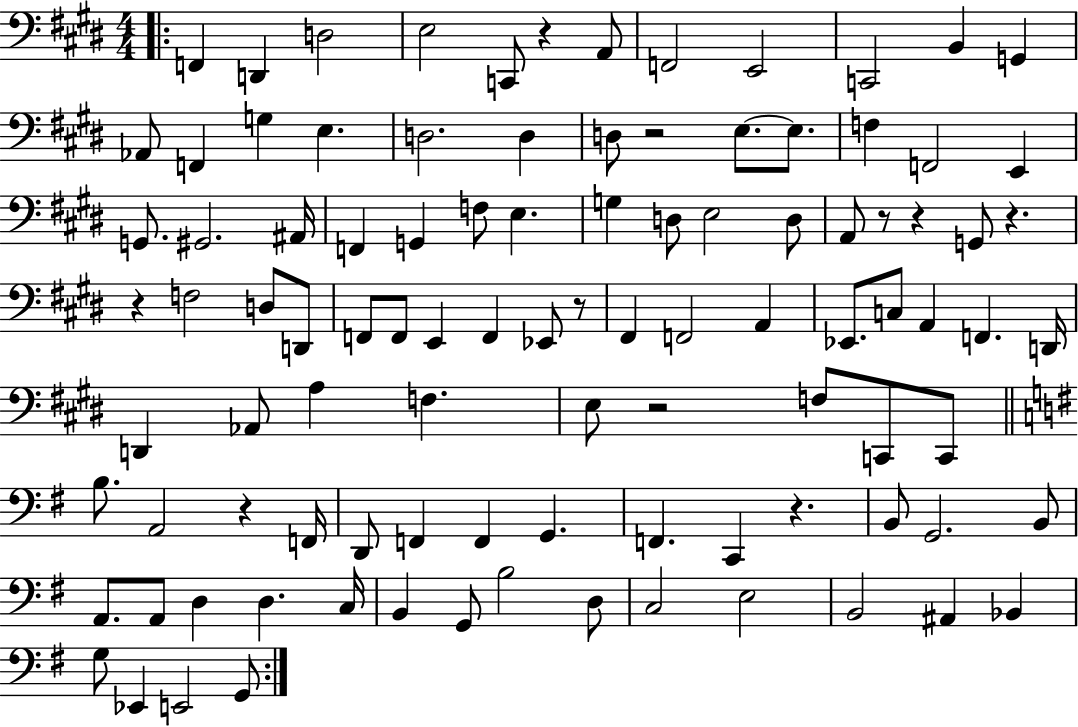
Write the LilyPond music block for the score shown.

{
  \clef bass
  \numericTimeSignature
  \time 4/4
  \key e \major
  \repeat volta 2 { \bar ".|:" f,4 d,4 d2 | e2 c,8 r4 a,8 | f,2 e,2 | c,2 b,4 g,4 | \break aes,8 f,4 g4 e4. | d2. d4 | d8 r2 e8.~ e8. | f4 f,2 e,4 | \break g,8. gis,2. ais,16 | f,4 g,4 f8 e4. | g4 d8 e2 d8 | a,8 r8 r4 g,8 r4. | \break r4 f2 d8 d,8 | f,8 f,8 e,4 f,4 ees,8 r8 | fis,4 f,2 a,4 | ees,8. c8 a,4 f,4. d,16 | \break d,4 aes,8 a4 f4. | e8 r2 f8 c,8 c,8 | \bar "||" \break \key g \major b8. a,2 r4 f,16 | d,8 f,4 f,4 g,4. | f,4. c,4 r4. | b,8 g,2. b,8 | \break a,8. a,8 d4 d4. c16 | b,4 g,8 b2 d8 | c2 e2 | b,2 ais,4 bes,4 | \break g8 ees,4 e,2 g,8 | }
}